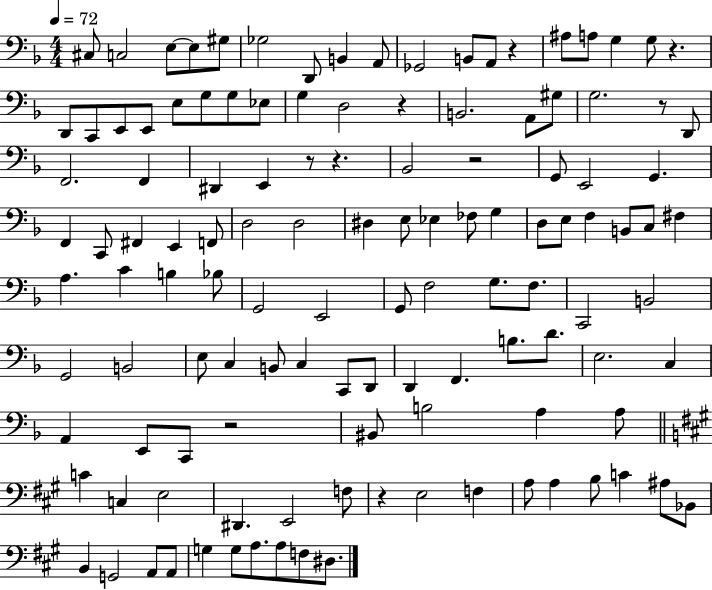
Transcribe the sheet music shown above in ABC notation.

X:1
T:
M:4/4
L:1/8
Q:1/4=72
K:F clef=bass
^C, =C,4 E,- E, ^G, | _G,4 D,, =B,,2 A,, | _G,,4 =B,, A,, z2 | ^A, =A, G,2 G, z3 |
D,, C,, E,, E,, E, G, G, _E, | G,2 D,4 z2 | =B,,6 A,, ^G, | G,6 z D,, |
F,,6 F,,2 | ^D,,2 E,,2 z z3 | B,,4 z4 | G,, E,,4 G,,3 |
F,,2 C,, ^F,,2 E,,2 =F,, | D,4 D,4 | ^D,2 E, _E,2 _F, G,2 | D, E, F,2 =B,, C, ^F,2 |
A,3 C2 =B,2 _B, | G,,4 E,,4 | G,, F,4 G,3/2 F,3/2 | C,,4 =B,,4 |
G,,4 =B,,4 | E, C,2 =B,, C,2 C,, D,, | D,,2 F,,3 =B,3/2 D3/2 | E,6 C,2 |
A,,2 E,, C,, z4 | ^B,, =B,4 A,2 A, ||
K:A clef=bass
=C2 =C,2 E,4 | ^D,,3 E,,4 =F, | z2 E,4 =F,2 | A, A,2 B, =C2 ^A, _B,, |
B,,2 =G,,4 A,, A,, | =G,2 =G, A,3/2 A, =F, ^D,3/2 |]